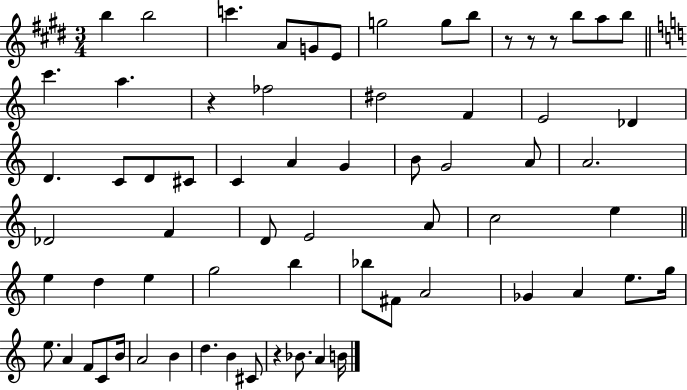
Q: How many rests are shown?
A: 5